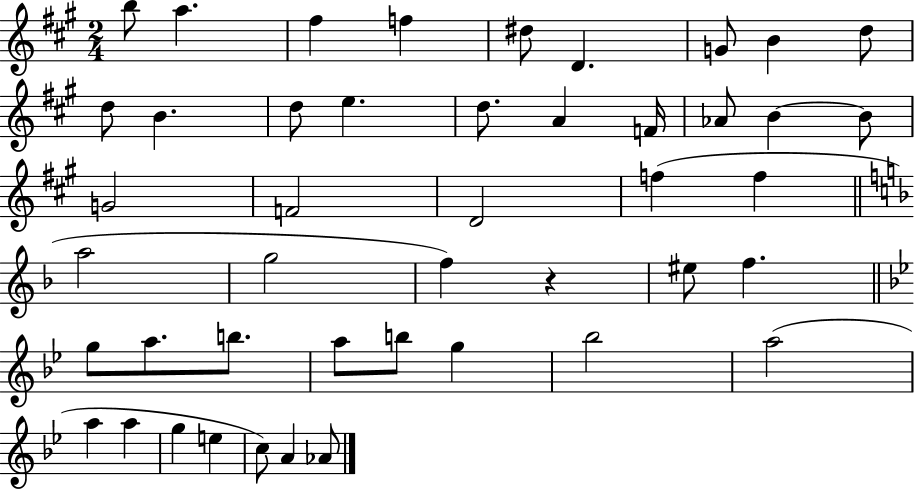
B5/e A5/q. F#5/q F5/q D#5/e D4/q. G4/e B4/q D5/e D5/e B4/q. D5/e E5/q. D5/e. A4/q F4/s Ab4/e B4/q B4/e G4/h F4/h D4/h F5/q F5/q A5/h G5/h F5/q R/q E#5/e F5/q. G5/e A5/e. B5/e. A5/e B5/e G5/q Bb5/h A5/h A5/q A5/q G5/q E5/q C5/e A4/q Ab4/e